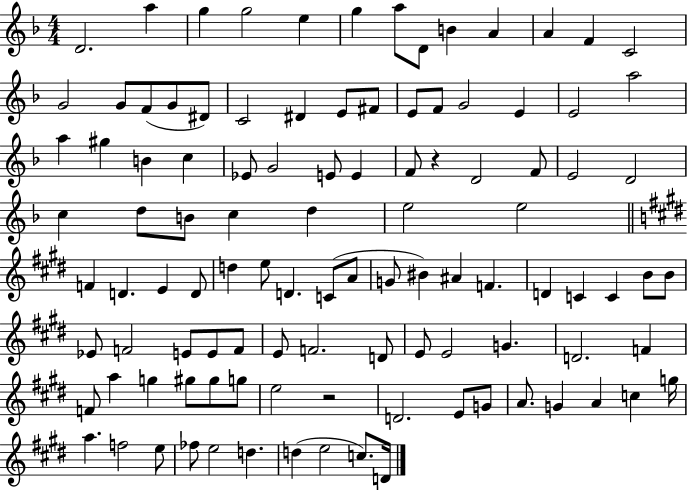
X:1
T:
M:4/4
L:1/8
K:F
D6 a2 | g2 g4 e2 | g2 a D =B2 A2 | A2 F2 C4 |
G4 G (F G ^D) | C4 ^D2 E ^F | E F G4 E2 | E4 a4 |
a2 ^g2 =B2 c2 | _E G4 =E =E2 | F z2 D4 F | E4 D4 |
c2 d =B c2 d2 | e4 e4 ||
K:E
=F2 =D3 E2 =D | =d2 e =D3 (=C A | =G ^B2) ^A2 =F3 | =D2 =C2 =C2 B B |
_E =F4 =E =E =F | E =F6 =D | E E4 =G3 | =D6 =F2 |
=F a2 =g2 ^g ^g =g | e4 z4 | =D6 E =G | A3/2 =G2 A2 =c2 =g/2 |
a3 =f4 e | _f e4 =d3 | (=d2 e4 =c3/2) =D/2 |]